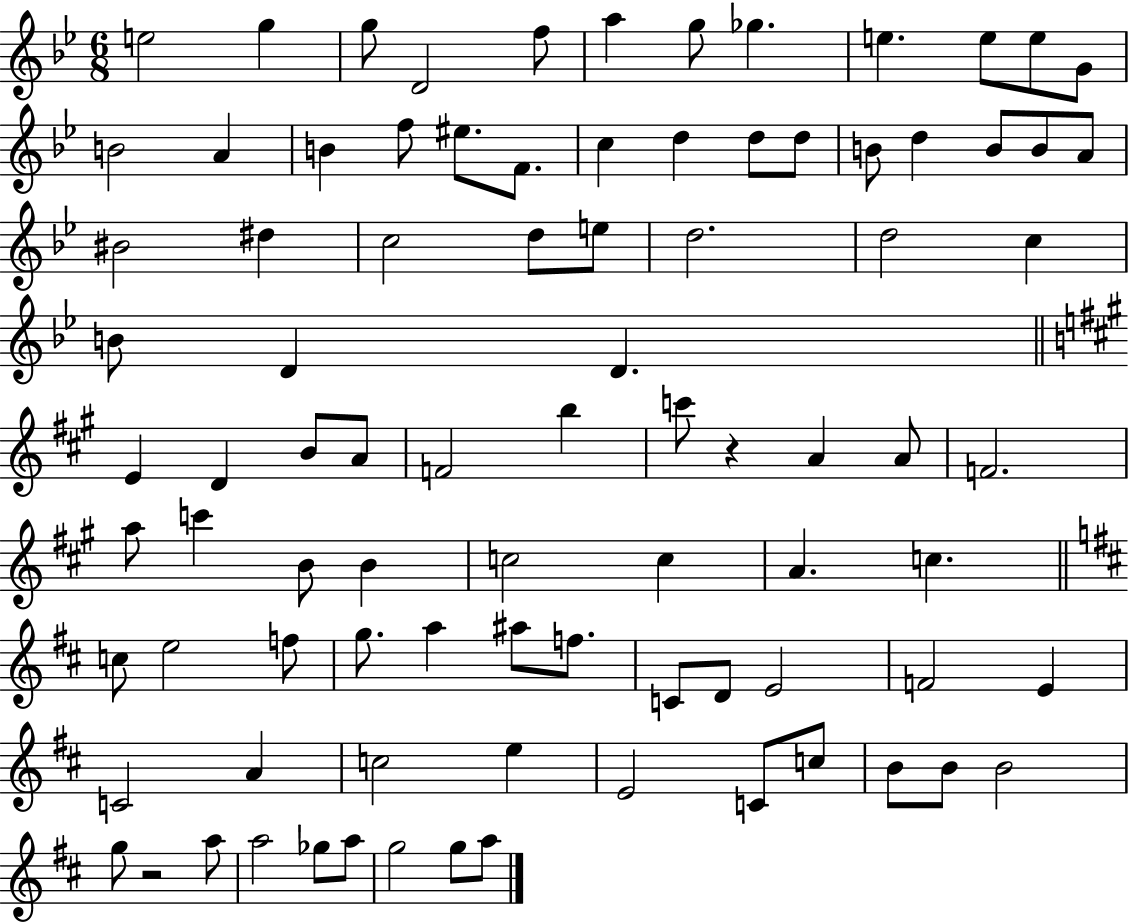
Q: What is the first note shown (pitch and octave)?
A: E5